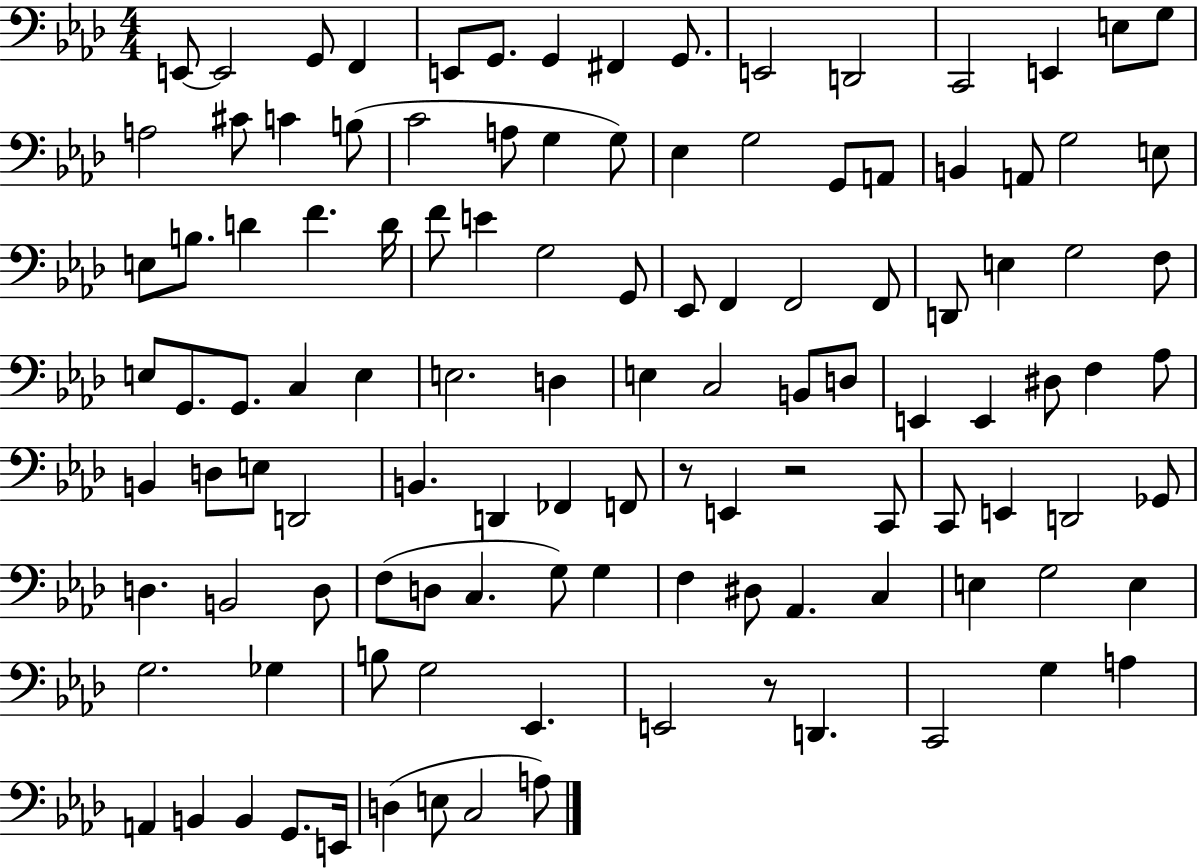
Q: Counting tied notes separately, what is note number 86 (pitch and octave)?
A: G3